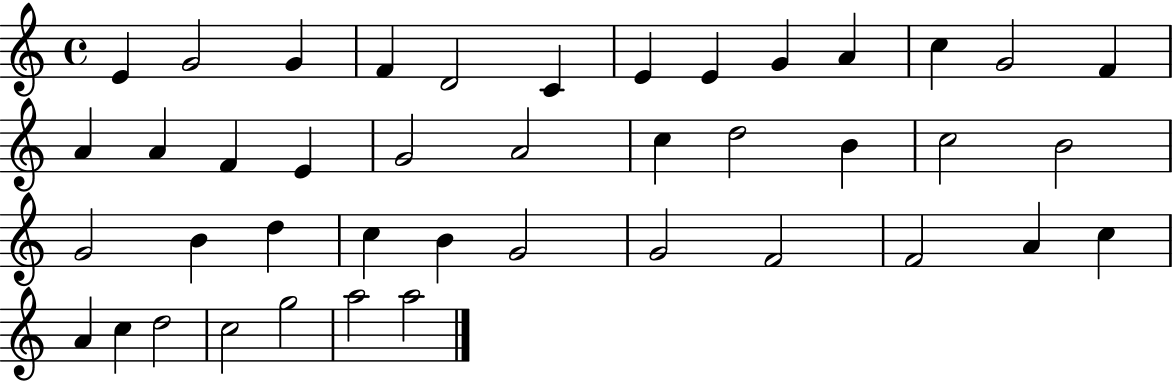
X:1
T:
M:C
L:1/8
K:C
E2 G4 G2 | F2 D4 C2 | E2 E2 G2 A2 | c2 G4 F2 |
A2 A2 F2 E2 | G4 A4 | c2 d4 B2 | c4 B4 |
G4 B2 d2 | c2 B2 G4 | G4 F4 | F4 A2 c2 |
A2 c2 d4 | c4 g4 | a4 a4 |]